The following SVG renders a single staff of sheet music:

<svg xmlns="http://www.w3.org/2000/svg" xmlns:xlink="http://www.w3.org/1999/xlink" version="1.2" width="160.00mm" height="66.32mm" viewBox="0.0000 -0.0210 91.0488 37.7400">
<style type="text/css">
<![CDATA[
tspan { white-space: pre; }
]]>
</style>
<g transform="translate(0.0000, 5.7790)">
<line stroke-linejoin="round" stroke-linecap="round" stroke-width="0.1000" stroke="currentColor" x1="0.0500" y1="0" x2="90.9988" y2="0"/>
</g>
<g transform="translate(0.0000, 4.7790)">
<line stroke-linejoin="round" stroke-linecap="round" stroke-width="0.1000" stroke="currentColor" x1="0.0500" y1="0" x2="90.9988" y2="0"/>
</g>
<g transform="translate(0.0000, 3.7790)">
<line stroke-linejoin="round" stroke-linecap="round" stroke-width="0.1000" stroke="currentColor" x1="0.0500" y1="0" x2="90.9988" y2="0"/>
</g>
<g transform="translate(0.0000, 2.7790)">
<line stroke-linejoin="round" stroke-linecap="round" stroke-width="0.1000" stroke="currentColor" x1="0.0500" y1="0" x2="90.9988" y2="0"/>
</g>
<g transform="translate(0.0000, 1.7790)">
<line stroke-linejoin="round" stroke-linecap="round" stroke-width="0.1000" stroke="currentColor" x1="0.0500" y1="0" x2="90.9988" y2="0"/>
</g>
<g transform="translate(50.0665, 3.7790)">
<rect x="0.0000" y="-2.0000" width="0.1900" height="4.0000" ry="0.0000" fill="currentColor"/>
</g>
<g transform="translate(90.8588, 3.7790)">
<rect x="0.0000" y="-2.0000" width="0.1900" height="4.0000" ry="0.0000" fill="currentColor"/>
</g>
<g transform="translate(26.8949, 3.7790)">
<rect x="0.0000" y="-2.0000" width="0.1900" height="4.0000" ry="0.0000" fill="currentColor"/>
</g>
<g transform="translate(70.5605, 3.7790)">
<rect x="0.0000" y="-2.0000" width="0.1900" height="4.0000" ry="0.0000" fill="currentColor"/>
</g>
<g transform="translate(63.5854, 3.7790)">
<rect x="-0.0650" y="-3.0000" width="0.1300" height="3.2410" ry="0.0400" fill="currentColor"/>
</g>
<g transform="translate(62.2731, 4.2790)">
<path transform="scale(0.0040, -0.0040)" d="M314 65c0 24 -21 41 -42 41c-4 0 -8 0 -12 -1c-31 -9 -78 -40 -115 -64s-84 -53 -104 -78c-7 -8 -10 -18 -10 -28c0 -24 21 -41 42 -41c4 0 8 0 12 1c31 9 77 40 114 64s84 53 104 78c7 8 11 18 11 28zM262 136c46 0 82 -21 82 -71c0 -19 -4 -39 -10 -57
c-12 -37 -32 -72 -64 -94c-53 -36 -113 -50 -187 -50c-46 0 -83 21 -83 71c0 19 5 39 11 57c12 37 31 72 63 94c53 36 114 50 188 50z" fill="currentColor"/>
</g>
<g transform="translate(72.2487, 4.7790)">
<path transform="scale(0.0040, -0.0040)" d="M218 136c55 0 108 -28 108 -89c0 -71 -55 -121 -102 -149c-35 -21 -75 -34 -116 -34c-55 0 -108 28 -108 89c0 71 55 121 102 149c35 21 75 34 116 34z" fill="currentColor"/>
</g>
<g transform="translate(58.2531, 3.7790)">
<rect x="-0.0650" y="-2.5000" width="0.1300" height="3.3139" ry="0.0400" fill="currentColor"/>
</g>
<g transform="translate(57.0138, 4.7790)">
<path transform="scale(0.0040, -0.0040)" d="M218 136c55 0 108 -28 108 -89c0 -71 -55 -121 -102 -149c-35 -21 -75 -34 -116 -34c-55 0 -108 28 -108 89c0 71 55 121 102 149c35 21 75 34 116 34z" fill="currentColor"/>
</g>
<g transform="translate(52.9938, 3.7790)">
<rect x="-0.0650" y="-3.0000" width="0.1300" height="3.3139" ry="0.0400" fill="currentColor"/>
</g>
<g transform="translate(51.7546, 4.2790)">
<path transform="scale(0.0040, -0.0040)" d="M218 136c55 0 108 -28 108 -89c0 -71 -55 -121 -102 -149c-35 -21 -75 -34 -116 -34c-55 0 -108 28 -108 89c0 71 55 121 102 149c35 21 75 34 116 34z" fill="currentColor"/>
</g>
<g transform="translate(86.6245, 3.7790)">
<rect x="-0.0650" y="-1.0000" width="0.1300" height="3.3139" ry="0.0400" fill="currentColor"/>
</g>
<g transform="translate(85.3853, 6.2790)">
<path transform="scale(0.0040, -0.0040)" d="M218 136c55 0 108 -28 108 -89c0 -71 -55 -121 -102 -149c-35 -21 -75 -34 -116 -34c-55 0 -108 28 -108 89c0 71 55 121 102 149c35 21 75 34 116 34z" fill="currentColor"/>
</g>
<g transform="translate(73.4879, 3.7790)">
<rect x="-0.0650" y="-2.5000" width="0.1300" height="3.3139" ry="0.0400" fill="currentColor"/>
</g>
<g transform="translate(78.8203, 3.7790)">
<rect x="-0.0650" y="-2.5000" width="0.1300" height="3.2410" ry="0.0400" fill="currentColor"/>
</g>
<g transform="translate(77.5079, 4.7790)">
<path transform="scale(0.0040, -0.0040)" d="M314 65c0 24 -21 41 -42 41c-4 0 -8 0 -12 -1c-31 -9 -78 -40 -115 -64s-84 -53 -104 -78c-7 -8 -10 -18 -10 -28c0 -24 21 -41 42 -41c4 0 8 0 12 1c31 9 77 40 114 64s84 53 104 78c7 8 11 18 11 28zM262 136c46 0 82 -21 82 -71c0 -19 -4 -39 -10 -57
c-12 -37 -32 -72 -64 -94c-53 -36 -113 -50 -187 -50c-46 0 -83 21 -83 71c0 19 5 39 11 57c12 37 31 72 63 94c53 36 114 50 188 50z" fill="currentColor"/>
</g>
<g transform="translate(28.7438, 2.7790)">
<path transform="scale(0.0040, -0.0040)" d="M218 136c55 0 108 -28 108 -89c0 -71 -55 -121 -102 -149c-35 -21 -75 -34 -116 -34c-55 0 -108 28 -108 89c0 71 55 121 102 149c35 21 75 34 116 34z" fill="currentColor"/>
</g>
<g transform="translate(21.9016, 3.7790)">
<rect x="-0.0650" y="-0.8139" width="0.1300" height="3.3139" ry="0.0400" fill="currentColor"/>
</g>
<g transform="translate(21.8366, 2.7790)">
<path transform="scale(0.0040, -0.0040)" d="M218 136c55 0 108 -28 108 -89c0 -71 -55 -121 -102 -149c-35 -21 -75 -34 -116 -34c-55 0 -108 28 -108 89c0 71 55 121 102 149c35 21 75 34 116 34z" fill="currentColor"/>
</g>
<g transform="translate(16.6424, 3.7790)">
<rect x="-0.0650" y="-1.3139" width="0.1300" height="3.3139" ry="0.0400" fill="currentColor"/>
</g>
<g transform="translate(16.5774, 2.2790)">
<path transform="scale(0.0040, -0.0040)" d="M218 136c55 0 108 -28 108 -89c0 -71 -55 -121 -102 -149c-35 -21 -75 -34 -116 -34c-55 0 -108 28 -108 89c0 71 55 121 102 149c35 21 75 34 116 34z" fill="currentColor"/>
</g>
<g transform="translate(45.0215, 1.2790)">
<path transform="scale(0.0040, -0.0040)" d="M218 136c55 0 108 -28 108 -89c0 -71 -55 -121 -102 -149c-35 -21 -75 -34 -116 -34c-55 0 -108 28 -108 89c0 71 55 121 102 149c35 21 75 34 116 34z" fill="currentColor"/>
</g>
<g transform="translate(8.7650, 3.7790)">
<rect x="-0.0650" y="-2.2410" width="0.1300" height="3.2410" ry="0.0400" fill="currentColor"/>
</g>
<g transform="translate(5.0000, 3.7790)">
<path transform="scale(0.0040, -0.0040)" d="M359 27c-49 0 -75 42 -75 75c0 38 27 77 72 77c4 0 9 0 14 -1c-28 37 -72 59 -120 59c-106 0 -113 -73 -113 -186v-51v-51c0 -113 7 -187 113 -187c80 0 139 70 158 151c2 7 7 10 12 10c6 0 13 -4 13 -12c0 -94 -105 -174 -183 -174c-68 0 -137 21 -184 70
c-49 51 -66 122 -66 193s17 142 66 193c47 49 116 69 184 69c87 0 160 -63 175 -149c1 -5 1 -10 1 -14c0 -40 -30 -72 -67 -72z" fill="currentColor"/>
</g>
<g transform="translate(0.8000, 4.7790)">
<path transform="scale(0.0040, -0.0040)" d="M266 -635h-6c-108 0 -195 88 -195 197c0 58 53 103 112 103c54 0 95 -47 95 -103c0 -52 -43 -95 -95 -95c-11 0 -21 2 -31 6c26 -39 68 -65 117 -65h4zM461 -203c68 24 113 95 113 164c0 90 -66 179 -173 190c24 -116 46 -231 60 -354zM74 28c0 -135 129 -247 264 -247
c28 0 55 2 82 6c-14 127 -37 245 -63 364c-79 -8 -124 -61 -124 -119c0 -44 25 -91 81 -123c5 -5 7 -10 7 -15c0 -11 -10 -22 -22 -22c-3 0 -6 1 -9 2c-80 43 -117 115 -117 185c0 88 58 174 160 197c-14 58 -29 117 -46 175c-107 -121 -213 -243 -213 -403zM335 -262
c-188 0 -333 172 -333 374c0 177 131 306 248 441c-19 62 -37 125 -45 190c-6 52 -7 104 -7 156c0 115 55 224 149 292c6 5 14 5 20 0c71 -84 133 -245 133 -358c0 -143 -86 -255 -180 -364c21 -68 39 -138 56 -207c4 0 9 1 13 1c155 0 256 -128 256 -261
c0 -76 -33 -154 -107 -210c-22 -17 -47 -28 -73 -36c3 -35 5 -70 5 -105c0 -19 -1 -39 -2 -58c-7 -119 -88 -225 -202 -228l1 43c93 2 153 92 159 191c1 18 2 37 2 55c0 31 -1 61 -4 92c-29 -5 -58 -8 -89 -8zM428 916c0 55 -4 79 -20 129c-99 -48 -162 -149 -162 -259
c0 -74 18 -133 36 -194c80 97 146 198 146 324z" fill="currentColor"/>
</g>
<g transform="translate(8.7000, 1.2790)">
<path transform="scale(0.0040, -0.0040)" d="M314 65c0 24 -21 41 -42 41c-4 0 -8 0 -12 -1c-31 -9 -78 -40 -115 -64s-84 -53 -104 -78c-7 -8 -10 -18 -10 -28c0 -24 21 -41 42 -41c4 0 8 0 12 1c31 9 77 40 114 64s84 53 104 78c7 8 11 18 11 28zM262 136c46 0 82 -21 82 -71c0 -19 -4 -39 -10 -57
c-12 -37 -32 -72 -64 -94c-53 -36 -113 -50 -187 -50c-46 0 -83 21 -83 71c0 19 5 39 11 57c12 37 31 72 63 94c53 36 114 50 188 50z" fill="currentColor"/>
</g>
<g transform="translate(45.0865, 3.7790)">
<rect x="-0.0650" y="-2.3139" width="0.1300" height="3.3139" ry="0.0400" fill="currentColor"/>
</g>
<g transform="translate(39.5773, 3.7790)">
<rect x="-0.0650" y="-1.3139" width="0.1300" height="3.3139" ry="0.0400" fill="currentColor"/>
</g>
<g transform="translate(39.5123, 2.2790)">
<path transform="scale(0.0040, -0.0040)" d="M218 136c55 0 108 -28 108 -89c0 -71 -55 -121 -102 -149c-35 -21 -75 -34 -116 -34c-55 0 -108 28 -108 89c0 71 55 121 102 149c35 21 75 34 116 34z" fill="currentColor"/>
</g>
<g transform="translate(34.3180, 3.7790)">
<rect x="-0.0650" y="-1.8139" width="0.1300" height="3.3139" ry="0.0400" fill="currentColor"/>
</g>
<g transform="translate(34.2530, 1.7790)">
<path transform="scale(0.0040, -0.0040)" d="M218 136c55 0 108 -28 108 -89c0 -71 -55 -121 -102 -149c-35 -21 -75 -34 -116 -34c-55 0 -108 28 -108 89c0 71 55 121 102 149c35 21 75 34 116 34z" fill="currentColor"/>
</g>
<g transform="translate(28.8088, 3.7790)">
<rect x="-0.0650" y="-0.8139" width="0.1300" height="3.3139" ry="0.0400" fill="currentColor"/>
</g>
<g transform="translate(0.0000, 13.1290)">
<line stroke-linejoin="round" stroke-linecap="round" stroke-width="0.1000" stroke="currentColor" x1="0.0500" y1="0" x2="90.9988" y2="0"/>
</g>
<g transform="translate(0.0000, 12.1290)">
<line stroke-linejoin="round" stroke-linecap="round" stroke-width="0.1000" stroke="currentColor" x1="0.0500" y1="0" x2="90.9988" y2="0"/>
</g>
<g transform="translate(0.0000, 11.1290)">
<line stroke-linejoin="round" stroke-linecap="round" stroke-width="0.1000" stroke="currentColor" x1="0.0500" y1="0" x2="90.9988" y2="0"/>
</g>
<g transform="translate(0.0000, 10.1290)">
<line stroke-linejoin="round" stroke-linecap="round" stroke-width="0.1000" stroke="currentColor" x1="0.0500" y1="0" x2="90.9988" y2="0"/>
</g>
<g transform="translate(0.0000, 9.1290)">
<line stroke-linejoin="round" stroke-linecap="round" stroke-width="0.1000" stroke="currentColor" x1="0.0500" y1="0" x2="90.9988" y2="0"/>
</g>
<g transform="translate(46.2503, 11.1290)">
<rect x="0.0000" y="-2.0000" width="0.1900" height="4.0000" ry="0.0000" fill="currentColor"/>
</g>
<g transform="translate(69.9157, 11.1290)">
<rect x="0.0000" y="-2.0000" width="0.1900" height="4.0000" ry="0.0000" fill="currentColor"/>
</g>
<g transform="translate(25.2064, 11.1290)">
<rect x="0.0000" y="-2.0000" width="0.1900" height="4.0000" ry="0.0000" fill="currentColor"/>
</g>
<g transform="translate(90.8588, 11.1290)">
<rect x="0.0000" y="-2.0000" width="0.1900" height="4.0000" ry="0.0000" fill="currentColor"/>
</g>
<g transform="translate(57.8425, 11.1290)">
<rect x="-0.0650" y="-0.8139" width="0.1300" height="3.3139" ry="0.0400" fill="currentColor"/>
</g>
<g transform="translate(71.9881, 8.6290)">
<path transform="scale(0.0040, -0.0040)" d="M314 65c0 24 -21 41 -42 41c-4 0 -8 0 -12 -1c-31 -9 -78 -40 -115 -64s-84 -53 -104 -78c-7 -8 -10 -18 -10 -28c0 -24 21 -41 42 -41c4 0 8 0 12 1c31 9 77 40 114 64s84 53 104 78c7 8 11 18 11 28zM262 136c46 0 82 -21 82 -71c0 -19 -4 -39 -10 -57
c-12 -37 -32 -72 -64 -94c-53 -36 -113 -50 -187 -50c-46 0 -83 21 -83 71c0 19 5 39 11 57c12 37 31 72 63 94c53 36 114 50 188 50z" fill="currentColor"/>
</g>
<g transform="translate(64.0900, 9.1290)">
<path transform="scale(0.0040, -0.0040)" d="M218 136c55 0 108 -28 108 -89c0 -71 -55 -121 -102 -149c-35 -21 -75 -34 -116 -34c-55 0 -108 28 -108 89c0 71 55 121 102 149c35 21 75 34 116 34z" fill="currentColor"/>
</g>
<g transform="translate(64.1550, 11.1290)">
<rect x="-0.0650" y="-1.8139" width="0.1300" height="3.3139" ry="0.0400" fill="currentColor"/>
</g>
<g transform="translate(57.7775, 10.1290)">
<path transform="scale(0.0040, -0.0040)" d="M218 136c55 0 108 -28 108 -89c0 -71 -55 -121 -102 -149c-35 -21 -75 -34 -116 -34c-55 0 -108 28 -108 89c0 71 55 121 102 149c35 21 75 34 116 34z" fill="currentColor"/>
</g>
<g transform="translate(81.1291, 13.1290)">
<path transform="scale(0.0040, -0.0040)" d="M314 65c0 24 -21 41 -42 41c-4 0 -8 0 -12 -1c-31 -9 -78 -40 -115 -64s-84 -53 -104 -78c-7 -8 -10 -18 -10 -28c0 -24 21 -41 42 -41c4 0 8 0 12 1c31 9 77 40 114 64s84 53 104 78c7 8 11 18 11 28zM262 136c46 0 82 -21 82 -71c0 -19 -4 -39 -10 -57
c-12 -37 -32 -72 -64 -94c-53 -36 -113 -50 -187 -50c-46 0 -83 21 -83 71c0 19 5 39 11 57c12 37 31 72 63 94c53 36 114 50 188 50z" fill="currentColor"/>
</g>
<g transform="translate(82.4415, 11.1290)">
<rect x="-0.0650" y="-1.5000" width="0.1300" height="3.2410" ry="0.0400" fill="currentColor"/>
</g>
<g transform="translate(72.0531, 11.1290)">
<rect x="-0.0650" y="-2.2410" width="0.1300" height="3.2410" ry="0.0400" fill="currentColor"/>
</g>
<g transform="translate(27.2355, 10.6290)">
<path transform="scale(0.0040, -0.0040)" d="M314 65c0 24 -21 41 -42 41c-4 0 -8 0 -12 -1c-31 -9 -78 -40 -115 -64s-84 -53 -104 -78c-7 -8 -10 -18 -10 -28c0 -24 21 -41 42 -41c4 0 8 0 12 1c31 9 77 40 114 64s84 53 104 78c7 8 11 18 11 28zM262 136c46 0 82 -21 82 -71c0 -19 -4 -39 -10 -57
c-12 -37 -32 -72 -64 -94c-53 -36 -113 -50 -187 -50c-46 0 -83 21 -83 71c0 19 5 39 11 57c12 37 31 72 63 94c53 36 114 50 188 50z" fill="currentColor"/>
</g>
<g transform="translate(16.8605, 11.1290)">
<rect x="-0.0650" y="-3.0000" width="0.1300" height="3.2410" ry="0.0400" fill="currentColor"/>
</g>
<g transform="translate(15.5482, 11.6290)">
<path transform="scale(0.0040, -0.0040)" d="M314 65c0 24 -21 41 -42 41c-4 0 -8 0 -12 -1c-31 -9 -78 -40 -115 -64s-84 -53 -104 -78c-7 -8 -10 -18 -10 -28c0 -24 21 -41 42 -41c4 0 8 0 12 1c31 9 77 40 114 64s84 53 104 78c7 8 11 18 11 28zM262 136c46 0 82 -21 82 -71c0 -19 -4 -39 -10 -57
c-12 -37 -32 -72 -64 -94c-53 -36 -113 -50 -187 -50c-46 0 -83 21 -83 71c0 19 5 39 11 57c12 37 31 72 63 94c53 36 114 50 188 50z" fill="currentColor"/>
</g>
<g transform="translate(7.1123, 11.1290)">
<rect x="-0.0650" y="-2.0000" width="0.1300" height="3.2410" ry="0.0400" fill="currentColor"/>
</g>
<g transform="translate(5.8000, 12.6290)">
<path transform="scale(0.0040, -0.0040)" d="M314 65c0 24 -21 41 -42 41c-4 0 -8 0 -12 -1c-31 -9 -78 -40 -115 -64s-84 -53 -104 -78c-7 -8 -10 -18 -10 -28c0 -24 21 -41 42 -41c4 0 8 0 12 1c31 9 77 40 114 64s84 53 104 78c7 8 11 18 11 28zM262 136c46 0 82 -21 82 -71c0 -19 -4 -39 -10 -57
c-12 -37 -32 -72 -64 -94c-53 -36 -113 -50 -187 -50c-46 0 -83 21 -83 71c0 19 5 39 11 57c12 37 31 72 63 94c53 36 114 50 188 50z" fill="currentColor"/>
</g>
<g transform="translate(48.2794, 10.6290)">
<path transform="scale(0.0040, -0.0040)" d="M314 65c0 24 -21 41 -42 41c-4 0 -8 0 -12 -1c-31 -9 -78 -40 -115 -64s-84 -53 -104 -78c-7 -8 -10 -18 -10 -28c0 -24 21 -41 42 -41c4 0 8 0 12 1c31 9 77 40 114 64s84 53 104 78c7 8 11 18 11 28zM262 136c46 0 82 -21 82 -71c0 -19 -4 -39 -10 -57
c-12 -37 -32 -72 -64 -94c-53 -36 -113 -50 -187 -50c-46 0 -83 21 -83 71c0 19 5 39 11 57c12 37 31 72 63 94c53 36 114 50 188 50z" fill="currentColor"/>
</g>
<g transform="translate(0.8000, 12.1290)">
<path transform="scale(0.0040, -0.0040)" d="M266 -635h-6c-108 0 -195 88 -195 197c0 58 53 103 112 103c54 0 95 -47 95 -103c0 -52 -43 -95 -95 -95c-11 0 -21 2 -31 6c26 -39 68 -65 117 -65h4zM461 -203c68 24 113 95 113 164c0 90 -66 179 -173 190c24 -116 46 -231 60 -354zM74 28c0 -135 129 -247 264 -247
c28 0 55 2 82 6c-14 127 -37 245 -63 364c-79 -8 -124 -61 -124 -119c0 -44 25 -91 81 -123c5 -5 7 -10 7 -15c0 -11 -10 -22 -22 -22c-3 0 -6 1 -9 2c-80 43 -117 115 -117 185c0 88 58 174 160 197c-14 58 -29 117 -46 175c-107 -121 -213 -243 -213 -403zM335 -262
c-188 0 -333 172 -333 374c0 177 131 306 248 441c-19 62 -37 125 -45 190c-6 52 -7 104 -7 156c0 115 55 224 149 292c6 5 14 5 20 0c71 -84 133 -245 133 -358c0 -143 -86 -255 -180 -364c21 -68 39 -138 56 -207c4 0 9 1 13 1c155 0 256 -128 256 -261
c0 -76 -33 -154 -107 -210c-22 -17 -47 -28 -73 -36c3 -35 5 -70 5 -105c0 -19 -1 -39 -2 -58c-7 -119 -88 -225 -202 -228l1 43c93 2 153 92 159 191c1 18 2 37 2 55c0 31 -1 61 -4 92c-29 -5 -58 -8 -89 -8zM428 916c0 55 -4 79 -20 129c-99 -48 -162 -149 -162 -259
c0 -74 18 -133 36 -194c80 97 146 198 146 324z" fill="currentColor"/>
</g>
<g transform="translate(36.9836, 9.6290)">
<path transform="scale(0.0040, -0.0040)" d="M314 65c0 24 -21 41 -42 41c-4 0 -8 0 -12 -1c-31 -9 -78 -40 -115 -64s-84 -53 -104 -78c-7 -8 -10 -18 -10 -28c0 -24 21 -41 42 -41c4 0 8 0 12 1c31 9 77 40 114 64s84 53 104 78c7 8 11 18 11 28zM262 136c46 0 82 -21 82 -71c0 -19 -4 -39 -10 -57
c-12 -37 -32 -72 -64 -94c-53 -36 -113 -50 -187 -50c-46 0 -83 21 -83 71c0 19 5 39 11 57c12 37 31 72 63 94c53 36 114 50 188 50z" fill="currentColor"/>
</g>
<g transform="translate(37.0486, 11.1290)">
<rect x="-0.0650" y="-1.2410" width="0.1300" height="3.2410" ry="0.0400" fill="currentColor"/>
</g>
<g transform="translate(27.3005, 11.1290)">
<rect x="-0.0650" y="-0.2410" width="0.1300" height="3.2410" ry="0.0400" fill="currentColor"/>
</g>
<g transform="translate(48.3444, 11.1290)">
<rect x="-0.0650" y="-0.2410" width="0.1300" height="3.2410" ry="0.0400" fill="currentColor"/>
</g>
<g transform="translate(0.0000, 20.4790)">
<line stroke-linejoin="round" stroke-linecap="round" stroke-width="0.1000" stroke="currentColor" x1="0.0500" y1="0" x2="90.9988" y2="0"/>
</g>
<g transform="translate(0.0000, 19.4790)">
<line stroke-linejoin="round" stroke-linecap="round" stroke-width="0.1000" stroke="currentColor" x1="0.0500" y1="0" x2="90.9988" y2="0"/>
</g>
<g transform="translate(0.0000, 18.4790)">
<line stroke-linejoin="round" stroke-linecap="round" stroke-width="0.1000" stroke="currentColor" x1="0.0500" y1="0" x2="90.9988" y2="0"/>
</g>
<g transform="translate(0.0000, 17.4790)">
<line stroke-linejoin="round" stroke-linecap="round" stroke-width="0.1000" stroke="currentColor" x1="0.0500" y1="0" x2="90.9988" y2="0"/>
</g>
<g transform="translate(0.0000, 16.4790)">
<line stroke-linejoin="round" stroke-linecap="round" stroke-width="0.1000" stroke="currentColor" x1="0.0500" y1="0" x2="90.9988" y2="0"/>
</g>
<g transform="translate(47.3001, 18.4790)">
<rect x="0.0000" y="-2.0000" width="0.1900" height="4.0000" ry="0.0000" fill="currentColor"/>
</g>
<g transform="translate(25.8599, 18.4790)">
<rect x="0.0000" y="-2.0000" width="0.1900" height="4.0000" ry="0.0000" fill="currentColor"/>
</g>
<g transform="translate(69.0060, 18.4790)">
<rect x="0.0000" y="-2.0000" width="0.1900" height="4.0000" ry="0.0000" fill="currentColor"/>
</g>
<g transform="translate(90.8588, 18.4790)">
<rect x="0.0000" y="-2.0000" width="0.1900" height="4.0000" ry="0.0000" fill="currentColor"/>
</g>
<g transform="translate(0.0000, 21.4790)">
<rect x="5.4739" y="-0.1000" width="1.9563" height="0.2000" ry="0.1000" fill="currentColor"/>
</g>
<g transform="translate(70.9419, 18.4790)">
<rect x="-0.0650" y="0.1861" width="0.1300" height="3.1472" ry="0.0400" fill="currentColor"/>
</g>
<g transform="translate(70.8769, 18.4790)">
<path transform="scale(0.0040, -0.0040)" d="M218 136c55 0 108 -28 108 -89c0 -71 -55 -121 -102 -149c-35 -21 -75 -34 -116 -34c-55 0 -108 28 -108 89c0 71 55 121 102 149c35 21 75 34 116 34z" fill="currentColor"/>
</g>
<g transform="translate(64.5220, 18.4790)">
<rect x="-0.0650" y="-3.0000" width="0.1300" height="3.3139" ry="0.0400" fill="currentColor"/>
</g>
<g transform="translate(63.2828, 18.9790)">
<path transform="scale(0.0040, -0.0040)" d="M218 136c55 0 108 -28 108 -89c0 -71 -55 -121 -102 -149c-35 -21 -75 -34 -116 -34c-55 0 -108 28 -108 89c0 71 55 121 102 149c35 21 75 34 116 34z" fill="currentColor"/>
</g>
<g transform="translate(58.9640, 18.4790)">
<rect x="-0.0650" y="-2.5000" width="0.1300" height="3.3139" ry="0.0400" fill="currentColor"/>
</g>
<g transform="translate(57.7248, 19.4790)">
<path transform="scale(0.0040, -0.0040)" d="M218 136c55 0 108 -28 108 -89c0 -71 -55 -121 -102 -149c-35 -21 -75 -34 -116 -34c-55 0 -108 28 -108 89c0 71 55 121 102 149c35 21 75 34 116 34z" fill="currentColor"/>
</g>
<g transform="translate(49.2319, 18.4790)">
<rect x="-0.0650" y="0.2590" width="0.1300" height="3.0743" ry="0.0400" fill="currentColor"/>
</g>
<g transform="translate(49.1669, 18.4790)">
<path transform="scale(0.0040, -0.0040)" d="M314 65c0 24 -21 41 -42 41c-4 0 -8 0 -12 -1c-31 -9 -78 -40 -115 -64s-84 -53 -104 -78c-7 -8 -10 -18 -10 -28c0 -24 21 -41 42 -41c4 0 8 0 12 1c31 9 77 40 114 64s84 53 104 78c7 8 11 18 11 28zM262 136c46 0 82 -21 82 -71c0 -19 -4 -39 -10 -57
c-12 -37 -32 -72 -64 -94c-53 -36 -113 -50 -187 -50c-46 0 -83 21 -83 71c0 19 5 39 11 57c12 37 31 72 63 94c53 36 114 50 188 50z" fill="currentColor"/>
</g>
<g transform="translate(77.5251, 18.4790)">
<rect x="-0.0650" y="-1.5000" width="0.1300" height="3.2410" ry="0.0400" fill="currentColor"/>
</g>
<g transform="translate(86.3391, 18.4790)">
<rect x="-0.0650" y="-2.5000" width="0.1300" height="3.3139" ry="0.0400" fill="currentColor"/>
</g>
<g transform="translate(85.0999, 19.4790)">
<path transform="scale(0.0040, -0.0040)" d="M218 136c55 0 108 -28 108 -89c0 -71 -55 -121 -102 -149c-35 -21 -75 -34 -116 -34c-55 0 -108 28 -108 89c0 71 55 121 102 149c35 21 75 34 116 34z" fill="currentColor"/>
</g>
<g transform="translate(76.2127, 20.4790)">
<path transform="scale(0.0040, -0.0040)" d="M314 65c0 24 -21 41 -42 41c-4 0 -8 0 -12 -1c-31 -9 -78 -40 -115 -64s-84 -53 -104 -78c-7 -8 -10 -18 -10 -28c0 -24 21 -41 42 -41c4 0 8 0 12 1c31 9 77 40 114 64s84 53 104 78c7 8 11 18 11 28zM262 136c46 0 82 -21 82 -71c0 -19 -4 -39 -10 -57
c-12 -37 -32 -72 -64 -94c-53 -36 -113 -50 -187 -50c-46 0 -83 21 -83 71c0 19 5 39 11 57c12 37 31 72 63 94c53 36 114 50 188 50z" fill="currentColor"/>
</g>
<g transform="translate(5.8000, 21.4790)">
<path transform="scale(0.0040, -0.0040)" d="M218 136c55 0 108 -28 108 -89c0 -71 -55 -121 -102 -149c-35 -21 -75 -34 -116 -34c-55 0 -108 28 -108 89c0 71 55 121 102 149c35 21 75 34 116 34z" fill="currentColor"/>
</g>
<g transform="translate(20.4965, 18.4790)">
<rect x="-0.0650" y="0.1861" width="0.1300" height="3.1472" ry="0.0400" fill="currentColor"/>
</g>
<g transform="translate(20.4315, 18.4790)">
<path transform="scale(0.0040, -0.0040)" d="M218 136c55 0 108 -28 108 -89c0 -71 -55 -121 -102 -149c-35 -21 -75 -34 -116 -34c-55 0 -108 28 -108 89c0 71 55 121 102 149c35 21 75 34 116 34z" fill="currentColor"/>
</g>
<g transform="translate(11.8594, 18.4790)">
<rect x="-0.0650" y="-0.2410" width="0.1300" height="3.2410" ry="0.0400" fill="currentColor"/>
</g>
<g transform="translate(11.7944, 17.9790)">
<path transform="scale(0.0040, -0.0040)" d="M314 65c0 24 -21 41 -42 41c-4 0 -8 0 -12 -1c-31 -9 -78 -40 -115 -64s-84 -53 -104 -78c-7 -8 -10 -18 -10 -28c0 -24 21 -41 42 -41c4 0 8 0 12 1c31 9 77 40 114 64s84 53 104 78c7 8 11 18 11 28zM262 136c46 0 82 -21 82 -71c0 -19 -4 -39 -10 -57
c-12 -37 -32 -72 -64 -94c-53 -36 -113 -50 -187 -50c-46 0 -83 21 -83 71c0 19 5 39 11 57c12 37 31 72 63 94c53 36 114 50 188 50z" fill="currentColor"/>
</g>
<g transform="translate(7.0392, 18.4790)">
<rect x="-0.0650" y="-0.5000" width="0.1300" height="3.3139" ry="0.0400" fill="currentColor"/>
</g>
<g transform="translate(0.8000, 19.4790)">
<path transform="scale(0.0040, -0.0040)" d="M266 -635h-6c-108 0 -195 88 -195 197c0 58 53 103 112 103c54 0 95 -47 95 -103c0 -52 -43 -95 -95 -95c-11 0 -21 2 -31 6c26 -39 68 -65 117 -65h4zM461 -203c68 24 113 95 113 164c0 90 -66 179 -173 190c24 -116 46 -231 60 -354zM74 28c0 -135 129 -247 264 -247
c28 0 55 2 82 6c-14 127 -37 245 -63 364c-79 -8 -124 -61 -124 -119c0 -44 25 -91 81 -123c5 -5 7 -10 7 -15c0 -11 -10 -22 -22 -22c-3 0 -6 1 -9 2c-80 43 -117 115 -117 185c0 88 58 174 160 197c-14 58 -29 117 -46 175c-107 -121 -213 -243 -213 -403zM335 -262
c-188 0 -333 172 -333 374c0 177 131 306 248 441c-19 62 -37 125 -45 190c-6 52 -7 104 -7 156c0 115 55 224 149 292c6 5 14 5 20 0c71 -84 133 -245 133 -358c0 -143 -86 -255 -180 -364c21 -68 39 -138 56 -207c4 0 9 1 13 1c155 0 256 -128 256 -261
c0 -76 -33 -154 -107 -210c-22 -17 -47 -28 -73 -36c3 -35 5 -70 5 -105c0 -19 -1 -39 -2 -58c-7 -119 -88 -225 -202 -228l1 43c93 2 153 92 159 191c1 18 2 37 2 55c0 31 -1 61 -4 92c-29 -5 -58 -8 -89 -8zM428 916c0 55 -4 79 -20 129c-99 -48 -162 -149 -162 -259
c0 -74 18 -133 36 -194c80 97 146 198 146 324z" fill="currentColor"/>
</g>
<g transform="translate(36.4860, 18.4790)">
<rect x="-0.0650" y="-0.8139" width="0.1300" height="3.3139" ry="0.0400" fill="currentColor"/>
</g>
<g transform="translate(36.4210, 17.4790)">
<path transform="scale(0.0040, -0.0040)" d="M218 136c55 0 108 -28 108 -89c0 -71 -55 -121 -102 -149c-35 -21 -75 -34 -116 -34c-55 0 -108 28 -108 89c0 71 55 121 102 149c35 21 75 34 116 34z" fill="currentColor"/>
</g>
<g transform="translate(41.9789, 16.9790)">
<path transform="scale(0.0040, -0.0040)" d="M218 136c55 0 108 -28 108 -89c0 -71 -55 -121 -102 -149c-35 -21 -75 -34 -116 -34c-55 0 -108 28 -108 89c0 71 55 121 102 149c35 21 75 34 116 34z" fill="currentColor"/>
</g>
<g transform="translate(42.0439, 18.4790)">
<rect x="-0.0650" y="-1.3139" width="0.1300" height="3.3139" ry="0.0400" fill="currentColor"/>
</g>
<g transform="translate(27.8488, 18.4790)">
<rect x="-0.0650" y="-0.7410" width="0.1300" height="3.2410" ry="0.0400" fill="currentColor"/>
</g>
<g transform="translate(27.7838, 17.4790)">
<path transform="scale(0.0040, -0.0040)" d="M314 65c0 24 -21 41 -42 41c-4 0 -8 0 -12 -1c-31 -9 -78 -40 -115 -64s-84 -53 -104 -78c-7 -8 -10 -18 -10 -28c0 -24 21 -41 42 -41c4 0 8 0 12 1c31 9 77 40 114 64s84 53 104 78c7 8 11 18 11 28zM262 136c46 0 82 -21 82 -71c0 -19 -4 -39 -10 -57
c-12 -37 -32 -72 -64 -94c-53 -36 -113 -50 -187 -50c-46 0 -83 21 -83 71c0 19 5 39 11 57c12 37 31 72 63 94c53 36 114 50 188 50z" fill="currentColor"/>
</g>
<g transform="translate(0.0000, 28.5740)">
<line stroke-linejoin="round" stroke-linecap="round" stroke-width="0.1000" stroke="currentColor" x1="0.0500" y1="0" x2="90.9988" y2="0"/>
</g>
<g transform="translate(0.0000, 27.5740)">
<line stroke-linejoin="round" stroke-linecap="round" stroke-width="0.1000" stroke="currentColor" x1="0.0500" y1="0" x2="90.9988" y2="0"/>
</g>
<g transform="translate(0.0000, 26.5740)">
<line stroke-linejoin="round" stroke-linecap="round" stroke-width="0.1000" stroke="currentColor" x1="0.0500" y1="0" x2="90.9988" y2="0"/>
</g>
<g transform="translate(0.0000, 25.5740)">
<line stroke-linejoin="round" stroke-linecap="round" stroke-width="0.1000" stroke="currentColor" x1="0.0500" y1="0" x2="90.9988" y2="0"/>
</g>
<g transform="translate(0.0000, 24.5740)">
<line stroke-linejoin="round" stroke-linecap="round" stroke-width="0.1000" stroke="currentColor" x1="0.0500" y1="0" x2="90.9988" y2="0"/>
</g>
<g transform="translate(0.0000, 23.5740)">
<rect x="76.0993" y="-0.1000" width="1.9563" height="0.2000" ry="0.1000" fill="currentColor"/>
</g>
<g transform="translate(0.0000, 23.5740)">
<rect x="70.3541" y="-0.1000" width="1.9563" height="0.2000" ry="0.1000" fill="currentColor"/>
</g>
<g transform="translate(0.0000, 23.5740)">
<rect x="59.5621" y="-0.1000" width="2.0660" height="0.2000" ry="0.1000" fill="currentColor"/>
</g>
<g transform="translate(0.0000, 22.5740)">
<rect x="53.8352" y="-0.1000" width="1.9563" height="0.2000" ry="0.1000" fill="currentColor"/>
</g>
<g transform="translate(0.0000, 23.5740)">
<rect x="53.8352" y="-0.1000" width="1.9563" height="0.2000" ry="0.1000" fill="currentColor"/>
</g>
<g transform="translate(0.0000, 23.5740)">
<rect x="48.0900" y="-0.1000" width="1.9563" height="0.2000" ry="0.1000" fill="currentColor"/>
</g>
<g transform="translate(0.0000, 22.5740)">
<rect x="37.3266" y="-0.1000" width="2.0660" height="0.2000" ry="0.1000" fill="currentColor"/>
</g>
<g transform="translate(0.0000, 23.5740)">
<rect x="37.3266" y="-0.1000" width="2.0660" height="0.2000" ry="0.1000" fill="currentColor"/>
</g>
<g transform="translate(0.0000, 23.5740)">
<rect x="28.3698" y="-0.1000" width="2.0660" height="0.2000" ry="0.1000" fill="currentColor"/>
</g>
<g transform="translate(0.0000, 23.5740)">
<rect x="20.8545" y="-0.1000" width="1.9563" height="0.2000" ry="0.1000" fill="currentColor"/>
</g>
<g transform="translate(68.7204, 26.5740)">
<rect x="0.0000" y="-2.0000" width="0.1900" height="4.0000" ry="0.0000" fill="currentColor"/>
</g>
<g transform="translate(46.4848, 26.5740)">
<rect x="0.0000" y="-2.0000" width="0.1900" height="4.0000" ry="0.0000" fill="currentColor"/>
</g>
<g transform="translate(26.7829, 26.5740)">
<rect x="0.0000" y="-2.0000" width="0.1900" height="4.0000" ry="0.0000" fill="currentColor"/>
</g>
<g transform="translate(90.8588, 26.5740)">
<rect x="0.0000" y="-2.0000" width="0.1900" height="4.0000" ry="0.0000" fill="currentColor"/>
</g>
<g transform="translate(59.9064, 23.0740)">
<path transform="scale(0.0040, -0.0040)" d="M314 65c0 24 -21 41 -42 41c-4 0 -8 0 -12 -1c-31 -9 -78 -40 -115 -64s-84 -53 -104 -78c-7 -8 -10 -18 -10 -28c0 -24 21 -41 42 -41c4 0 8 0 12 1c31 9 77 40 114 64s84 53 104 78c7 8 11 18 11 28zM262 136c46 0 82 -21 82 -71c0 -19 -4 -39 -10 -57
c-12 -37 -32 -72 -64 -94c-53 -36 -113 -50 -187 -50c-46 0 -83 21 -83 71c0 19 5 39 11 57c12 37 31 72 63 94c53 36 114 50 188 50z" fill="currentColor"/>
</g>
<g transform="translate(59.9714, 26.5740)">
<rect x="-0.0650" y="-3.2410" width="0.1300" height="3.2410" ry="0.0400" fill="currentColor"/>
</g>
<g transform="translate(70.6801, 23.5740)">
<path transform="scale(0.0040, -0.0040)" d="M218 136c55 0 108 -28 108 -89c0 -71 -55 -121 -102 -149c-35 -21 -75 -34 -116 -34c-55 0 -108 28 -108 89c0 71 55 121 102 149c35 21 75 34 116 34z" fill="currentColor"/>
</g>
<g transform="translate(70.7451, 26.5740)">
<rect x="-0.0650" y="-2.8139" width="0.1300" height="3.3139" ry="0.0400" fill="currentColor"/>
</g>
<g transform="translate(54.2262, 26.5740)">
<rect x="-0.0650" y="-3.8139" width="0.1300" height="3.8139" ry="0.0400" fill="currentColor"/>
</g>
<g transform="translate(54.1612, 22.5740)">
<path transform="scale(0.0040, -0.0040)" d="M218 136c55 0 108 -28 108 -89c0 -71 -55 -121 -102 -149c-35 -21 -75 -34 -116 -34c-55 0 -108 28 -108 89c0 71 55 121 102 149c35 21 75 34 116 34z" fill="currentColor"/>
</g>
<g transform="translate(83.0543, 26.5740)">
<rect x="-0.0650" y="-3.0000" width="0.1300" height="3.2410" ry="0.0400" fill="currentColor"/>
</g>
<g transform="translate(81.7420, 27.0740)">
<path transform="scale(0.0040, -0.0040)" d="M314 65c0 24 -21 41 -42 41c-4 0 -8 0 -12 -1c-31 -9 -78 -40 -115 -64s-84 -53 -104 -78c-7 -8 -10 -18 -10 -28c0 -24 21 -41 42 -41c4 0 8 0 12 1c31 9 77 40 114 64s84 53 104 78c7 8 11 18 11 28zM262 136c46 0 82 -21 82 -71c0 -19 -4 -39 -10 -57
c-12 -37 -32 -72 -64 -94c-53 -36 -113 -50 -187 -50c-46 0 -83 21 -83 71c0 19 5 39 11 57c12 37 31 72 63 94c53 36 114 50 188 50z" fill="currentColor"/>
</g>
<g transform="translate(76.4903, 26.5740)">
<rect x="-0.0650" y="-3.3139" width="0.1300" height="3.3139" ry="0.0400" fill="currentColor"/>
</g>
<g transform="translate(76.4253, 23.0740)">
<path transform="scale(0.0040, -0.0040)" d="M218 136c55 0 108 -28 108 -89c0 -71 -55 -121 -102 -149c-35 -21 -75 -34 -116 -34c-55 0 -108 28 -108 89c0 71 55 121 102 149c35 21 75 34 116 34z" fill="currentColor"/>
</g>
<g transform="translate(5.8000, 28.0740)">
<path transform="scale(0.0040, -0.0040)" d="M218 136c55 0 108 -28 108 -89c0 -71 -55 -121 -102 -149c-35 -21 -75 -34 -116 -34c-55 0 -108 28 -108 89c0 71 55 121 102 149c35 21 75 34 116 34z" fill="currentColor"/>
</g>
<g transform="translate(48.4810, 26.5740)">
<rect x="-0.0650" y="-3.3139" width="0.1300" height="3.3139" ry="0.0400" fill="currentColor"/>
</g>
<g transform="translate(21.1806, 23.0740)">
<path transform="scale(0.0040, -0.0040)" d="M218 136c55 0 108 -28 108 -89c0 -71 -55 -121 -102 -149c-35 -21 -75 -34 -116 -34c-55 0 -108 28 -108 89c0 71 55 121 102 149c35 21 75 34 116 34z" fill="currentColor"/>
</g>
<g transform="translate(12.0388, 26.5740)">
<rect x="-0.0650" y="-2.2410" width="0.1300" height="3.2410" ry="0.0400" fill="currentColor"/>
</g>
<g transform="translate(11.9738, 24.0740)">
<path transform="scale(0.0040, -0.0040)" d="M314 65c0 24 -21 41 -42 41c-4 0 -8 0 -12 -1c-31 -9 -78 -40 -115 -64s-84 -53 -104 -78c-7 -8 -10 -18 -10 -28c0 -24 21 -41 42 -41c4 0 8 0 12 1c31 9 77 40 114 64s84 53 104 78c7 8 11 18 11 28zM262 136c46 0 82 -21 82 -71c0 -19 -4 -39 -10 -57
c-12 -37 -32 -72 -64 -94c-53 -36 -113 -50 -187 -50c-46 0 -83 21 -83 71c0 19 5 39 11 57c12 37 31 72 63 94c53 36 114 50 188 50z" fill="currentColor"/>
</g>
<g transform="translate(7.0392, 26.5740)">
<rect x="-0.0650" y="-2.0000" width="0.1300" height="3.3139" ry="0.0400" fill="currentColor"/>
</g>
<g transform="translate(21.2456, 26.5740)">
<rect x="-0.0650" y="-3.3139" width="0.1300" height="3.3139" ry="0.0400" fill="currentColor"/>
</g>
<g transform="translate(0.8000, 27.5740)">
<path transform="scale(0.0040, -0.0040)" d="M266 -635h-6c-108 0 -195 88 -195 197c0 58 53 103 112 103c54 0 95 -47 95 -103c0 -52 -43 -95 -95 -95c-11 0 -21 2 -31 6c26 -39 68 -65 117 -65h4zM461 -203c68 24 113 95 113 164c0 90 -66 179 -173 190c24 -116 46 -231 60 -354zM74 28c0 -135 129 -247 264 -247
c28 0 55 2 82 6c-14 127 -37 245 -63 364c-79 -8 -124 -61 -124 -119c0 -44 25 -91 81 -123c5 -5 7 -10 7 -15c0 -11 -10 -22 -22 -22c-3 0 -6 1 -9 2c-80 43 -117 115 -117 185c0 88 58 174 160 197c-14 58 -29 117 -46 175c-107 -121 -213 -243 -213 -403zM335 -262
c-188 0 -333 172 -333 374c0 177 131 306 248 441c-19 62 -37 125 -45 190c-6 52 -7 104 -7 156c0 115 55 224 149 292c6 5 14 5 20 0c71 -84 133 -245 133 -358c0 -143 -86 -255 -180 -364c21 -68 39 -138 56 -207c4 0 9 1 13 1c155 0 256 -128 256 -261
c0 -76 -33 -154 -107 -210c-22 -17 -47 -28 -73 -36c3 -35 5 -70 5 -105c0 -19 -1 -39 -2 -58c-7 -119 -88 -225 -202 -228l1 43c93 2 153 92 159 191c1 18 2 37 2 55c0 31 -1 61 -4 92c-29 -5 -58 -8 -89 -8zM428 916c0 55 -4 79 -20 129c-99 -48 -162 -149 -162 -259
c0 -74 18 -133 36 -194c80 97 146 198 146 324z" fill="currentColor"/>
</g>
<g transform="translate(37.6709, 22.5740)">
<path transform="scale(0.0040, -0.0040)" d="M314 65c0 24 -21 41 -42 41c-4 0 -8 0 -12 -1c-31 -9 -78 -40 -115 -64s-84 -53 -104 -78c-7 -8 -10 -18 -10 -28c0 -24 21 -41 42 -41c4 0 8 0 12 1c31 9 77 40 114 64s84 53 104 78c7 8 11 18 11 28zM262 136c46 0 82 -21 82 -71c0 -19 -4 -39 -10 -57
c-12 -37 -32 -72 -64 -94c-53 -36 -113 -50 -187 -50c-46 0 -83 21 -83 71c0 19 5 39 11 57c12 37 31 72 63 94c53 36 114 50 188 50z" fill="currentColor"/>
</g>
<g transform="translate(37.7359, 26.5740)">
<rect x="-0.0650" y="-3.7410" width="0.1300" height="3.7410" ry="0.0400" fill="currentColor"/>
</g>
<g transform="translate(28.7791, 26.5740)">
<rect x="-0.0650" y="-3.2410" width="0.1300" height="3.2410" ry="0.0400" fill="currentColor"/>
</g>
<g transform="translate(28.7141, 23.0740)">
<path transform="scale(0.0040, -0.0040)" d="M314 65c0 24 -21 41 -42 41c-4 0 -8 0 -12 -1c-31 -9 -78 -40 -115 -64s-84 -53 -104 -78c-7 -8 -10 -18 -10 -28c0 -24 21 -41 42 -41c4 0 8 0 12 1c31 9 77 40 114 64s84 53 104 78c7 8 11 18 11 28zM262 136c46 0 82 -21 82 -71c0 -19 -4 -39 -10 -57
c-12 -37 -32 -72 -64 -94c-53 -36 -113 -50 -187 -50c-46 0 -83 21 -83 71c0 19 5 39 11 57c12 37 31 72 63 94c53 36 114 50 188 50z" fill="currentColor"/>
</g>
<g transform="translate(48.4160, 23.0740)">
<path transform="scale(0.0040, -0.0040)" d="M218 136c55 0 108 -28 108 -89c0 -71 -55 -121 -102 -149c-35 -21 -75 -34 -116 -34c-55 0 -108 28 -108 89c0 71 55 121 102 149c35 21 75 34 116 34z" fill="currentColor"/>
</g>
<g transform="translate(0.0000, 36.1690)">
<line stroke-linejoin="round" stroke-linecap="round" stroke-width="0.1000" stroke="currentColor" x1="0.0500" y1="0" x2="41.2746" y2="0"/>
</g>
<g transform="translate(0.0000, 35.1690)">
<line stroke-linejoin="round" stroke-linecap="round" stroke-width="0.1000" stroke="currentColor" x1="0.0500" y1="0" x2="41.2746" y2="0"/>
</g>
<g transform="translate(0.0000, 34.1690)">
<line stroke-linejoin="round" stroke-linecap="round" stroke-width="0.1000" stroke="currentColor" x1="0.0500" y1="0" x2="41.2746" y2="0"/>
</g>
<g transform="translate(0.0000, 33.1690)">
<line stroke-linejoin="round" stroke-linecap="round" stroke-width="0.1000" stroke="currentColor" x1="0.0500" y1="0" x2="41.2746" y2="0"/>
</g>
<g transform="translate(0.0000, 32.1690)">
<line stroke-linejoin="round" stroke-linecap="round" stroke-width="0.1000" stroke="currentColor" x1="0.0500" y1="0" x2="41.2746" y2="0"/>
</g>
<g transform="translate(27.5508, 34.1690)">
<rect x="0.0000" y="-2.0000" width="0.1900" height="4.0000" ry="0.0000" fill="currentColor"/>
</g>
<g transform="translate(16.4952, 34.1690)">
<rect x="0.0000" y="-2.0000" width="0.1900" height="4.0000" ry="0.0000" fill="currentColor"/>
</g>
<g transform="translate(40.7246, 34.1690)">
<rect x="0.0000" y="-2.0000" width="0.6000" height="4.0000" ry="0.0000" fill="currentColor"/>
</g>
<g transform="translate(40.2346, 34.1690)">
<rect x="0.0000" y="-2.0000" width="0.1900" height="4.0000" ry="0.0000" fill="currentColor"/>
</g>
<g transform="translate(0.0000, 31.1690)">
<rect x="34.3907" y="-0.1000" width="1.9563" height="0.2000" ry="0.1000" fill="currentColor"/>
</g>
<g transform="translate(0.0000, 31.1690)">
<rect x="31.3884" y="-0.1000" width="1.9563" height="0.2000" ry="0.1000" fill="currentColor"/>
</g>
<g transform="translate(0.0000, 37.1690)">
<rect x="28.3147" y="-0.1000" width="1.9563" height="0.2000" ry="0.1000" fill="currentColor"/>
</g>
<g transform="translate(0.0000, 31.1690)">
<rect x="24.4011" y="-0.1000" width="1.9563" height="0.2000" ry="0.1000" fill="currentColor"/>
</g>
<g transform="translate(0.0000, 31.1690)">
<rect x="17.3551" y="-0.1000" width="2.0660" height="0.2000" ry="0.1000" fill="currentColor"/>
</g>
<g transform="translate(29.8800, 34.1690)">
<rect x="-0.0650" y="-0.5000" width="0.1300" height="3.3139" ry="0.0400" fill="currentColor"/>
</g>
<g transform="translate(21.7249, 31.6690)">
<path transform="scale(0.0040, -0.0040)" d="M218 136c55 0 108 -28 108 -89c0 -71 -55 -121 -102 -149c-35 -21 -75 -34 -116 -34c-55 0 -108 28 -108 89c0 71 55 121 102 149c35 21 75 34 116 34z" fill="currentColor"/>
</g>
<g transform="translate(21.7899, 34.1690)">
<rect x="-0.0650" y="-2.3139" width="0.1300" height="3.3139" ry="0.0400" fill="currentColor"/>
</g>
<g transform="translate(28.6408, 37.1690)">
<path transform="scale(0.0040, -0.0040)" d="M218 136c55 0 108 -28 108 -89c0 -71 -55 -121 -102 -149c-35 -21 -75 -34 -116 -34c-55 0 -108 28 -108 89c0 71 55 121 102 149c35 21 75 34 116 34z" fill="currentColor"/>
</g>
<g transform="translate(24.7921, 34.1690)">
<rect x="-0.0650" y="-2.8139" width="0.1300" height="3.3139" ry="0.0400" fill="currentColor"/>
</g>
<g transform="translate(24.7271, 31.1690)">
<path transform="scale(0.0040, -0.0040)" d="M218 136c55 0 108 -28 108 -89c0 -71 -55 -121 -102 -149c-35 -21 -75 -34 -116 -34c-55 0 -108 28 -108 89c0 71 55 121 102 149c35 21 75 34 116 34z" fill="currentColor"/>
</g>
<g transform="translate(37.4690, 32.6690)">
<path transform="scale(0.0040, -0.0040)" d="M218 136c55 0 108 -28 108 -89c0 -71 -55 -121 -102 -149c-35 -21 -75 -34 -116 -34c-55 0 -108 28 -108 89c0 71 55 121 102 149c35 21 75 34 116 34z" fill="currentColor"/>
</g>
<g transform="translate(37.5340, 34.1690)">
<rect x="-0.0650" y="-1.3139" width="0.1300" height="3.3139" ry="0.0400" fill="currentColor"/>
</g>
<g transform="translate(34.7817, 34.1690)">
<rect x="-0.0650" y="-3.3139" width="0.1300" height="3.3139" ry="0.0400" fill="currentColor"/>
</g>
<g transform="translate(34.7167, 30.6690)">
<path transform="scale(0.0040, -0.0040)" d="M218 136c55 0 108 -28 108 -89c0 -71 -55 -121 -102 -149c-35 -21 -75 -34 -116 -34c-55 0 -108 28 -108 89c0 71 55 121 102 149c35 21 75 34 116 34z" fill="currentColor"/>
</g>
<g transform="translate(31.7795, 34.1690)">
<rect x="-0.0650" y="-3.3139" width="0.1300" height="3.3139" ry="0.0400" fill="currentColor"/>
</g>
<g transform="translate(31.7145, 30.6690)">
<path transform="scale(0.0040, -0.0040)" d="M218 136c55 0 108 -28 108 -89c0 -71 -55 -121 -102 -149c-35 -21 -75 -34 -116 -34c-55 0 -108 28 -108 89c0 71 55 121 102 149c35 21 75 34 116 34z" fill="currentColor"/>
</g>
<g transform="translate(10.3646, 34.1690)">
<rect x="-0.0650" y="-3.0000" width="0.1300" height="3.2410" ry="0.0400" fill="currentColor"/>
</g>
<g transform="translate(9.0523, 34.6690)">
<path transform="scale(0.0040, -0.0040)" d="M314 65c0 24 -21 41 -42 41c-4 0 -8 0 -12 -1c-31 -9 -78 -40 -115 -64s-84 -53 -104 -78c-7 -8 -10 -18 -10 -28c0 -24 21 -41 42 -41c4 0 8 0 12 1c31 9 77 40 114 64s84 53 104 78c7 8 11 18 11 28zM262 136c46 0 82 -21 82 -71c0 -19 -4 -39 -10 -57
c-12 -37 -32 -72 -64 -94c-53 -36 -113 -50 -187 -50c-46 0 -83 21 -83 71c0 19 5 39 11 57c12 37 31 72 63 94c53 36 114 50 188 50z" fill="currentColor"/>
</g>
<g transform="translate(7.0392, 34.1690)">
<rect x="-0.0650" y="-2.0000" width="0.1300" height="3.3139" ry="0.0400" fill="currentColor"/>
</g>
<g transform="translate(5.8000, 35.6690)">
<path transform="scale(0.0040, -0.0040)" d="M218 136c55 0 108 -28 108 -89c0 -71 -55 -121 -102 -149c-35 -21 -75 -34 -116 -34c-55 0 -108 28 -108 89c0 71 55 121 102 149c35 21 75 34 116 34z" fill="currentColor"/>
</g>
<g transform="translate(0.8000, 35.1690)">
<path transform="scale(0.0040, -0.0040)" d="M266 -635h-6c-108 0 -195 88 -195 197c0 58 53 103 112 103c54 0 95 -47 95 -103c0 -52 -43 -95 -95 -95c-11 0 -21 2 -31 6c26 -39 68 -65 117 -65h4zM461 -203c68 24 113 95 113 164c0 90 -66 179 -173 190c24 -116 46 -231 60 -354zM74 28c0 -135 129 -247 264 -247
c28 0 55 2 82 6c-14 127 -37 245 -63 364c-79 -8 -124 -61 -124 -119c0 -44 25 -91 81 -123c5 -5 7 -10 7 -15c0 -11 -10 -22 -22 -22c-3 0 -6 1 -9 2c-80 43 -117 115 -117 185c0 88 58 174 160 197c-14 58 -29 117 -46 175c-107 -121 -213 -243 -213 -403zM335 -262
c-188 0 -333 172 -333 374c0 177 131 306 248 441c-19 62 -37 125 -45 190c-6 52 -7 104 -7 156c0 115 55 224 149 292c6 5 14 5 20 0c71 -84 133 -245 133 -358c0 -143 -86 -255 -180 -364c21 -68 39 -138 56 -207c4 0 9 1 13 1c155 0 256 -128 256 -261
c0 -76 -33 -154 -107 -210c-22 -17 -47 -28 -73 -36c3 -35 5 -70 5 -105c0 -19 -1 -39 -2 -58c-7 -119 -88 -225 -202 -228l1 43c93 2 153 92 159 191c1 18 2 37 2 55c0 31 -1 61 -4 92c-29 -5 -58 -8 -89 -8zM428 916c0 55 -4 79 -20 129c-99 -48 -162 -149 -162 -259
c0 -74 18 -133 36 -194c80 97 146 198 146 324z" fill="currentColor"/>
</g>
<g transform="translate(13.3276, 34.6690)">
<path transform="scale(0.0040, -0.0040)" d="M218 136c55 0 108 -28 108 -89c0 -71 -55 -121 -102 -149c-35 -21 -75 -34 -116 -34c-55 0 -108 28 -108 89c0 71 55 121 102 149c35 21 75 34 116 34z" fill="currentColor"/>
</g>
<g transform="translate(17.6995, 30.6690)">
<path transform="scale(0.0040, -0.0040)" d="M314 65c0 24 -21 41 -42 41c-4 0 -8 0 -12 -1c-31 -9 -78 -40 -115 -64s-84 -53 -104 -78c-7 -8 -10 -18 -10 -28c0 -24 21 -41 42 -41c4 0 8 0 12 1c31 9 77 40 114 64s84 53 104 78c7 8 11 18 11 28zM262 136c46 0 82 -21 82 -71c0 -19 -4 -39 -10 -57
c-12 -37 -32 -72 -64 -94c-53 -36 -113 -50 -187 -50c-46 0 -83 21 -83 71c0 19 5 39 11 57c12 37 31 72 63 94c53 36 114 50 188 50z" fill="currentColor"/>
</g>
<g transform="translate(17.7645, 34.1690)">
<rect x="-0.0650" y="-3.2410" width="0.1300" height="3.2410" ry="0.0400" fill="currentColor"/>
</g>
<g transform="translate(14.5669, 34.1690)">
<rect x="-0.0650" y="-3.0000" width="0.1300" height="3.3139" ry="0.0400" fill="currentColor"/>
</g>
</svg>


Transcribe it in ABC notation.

X:1
T:
M:C
L:1/8
K:C
g4 e2 d2 | d2 f2 e2 g2 | A2 G2 A4 | G2 G4 D2 |
F4 A4 | c4 e4 | c4 d2 f2 | g4 E4 |
C2 c4 B2 | d4 d2 e2 | B4 G2 A2 | B2 E4 G2 |
F2 g4 b2 | b4 c'4 | b2 c'2 b4 | a2 b2 A4 |
F2 A4 A2 | b4 g2 a2 | C2 b2 b2 e2 |]